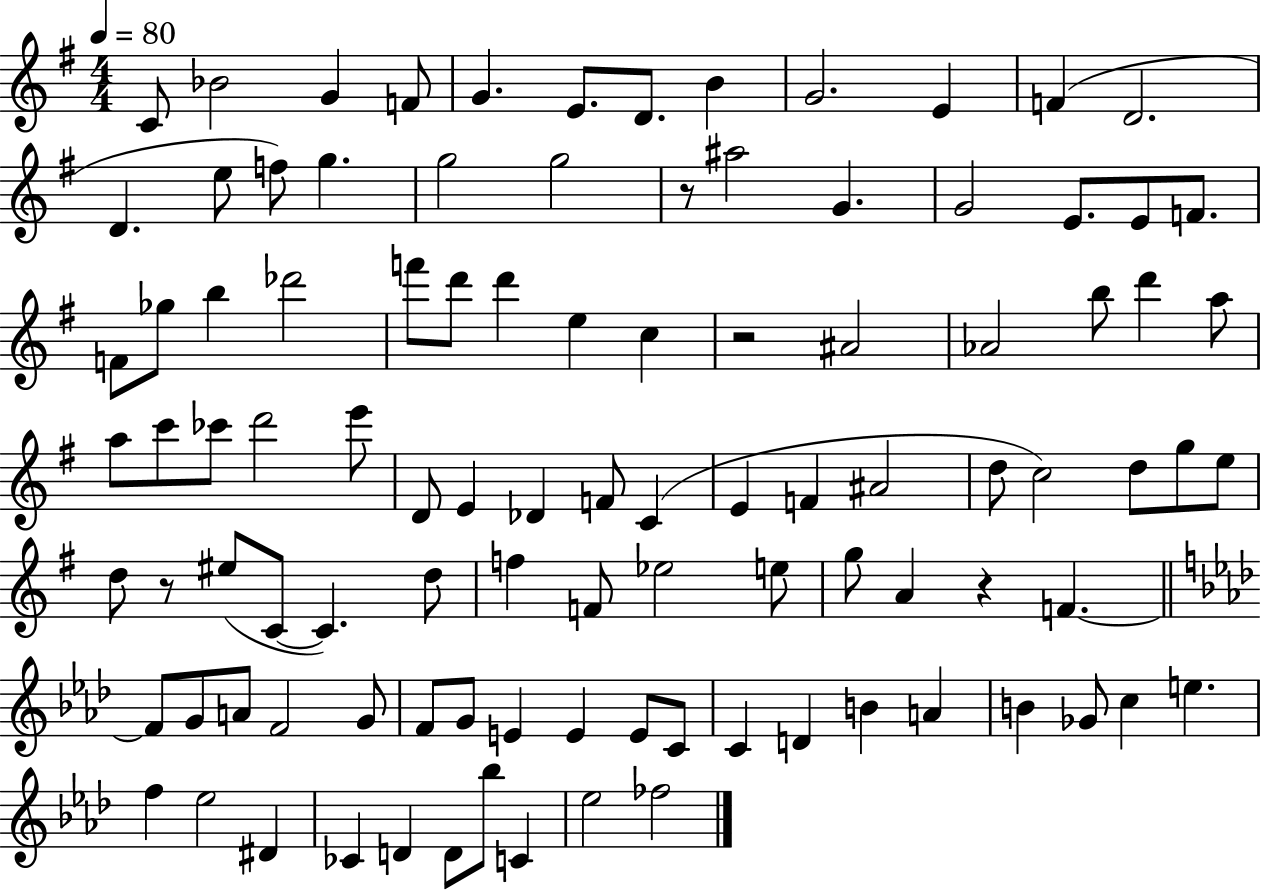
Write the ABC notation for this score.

X:1
T:
M:4/4
L:1/8
Q:1/4=80
K:G
C _B4 G2 =F | G3 E3/2 D3/2 B2 | G6 E2 | (=F2 D6 |
D3 e =f) g3 | g4 g4 | z ^a4 G3 | G4 E3/2 E =F3/2 |
=F _g b2 _d'4 | =f' d' d'2 e2 c2 | z4 ^A4 | _A4 b d'2 =a |
a c' _c' d'4 e' | D E2 _D2 =F (C2 | E2 =F2 ^A4 | d c4) d g e |
d z (^e C- C3) d | =f2 =F _e4 =e | g A2 z2 =F3- ||
K:Ab
F G =A F4 G | F G =E2 =E2 =E C | C2 =D2 =B2 =A2 | =B2 _G c2 =e3 |
f2 e4 ^D2 | _C2 =D2 =D b =C2 | e4 _f4 |]